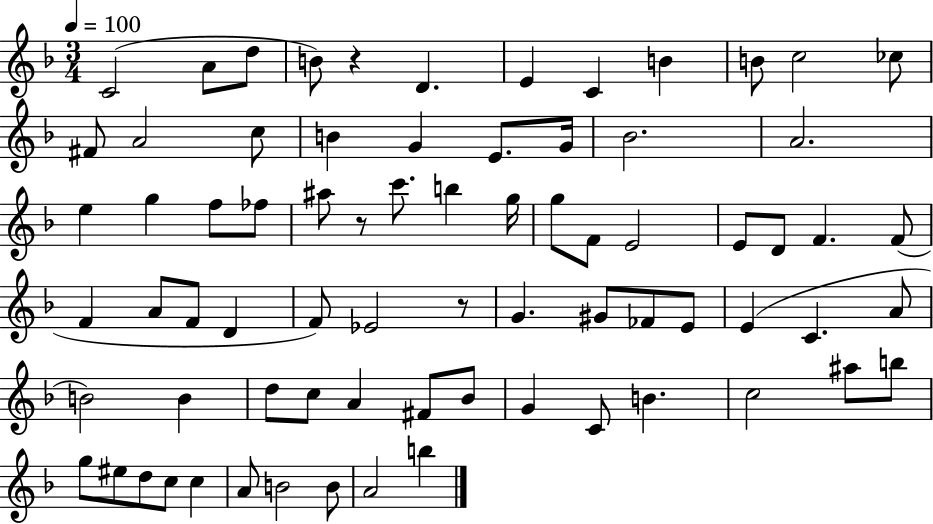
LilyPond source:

{
  \clef treble
  \numericTimeSignature
  \time 3/4
  \key f \major
  \tempo 4 = 100
  c'2( a'8 d''8 | b'8) r4 d'4. | e'4 c'4 b'4 | b'8 c''2 ces''8 | \break fis'8 a'2 c''8 | b'4 g'4 e'8. g'16 | bes'2. | a'2. | \break e''4 g''4 f''8 fes''8 | ais''8 r8 c'''8. b''4 g''16 | g''8 f'8 e'2 | e'8 d'8 f'4. f'8( | \break f'4 a'8 f'8 d'4 | f'8) ees'2 r8 | g'4. gis'8 fes'8 e'8 | e'4( c'4. a'8 | \break b'2) b'4 | d''8 c''8 a'4 fis'8 bes'8 | g'4 c'8 b'4. | c''2 ais''8 b''8 | \break g''8 eis''8 d''8 c''8 c''4 | a'8 b'2 b'8 | a'2 b''4 | \bar "|."
}